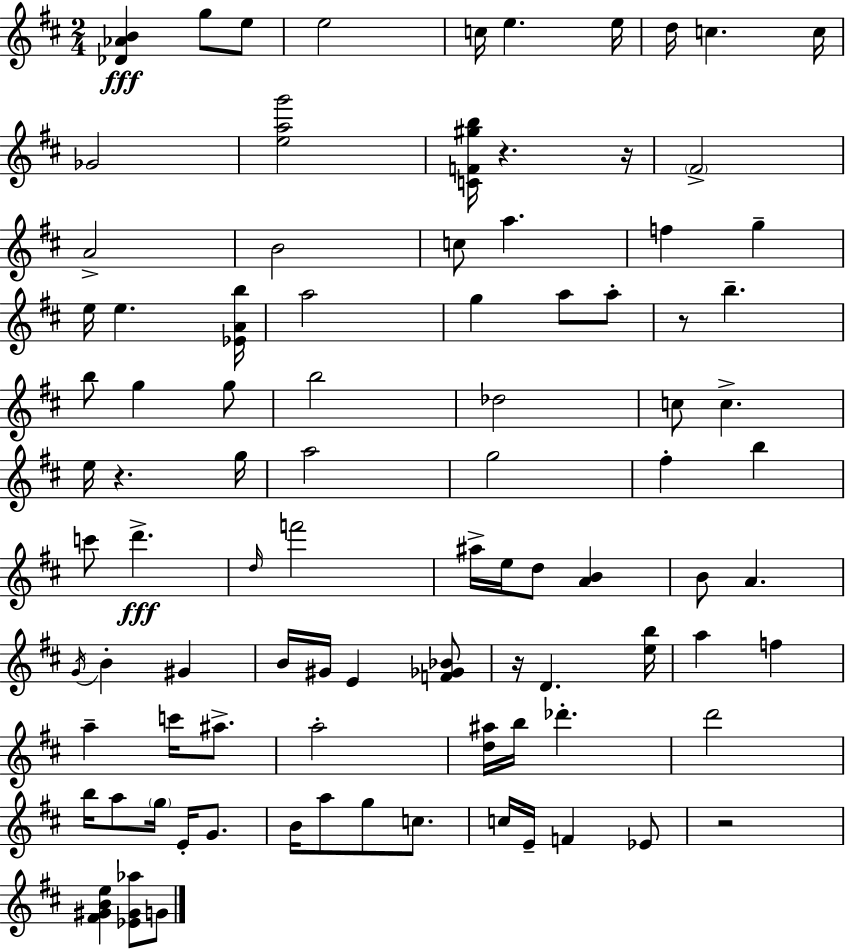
X:1
T:
M:2/4
L:1/8
K:D
!fff![_D_AB]2 g e | e4 | =c/2 e3 e/2 | d/2 =c3 =c/2 |
_G4 | [eag']4 | [=C=F^gb]/2 z3 z/2 | !accent!F4 |
!accent!A4 | B4 | =c a3 | =f2 !tenuto!g2 |
e/2 e3 [_EAb]/2 | a4 | g2 a .a | z !tenuto!b3 |
b g2 g | b4 | _d4 | =c !accent!=c3 |
e/2 z3 g/2 | a4 | g4 | .f2 b2 |
=c' !fff!!accent!d'3 | {d/2} =f'4 | !accent!^a/2 e/2 d [=AB]2 | B A3 |
{/G/2} .B2 ^G2 | B/2 ^G/2 E2 [=F_G_B] | z/2 D3 [eb]/2 | a2 =f2 |
!tenuto!a2 =c'/2 !accent!^a3/2 | .a4 | [d^a]/2 b/2 ._d'3 | d'4 |
b/2 a g/2 .E/2 G3/2 | B/2 a g =c3/2 | =c/2 !tenuto!E/2 =F2 _E | z4 |
[F^GBe]2 [_E^G_a] =G |]